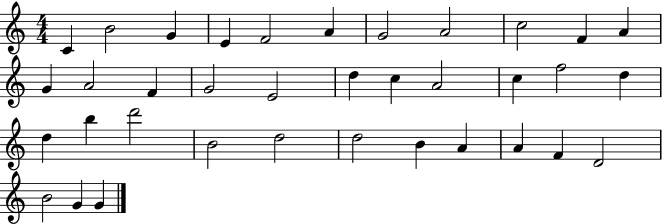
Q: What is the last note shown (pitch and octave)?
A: G4